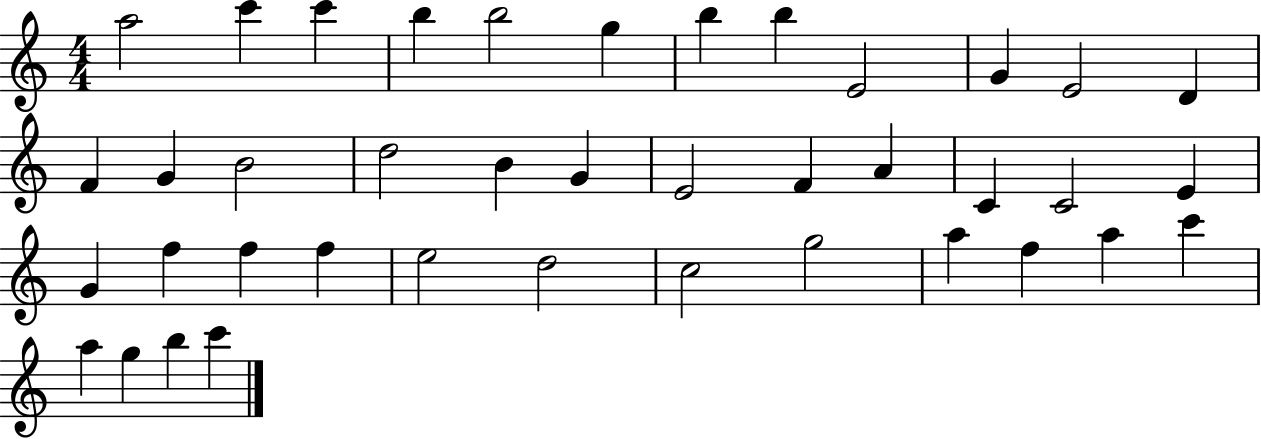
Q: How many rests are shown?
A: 0